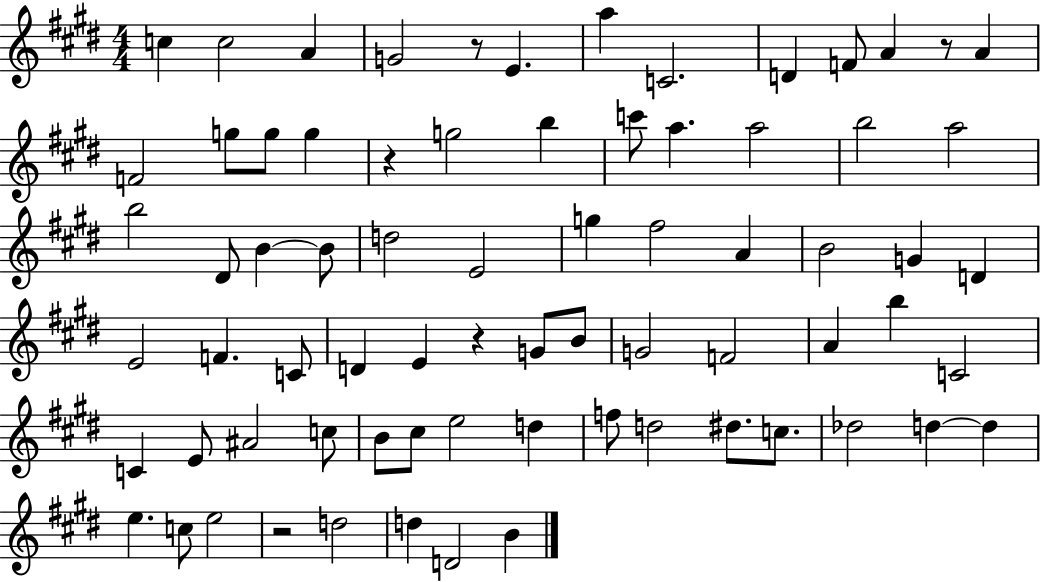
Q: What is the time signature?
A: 4/4